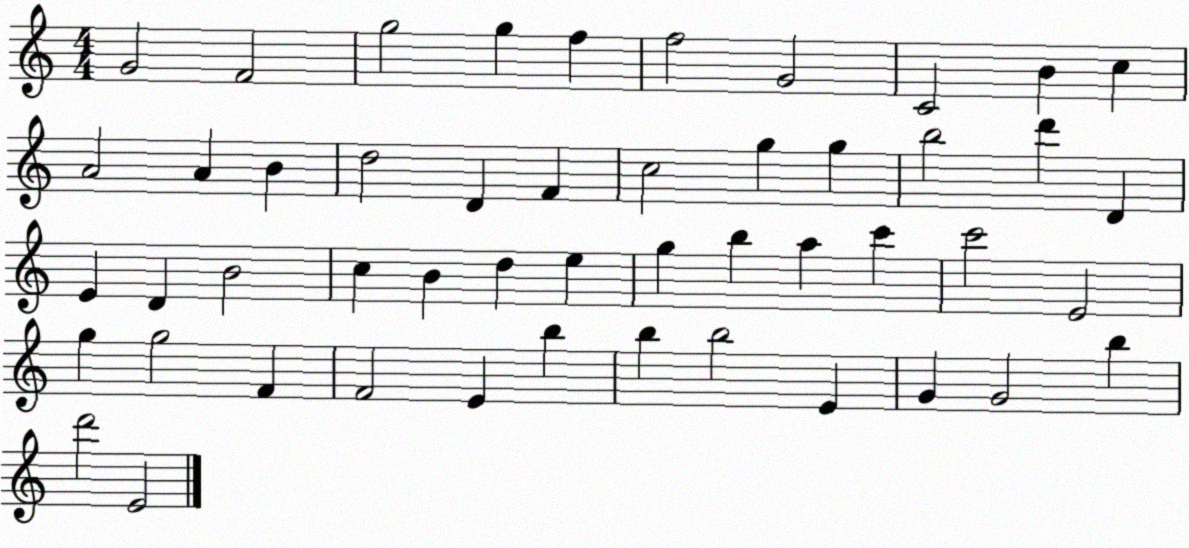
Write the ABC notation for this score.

X:1
T:
M:4/4
L:1/8
K:C
G4 F4 | g4 g2 f2 | f4 G4 | C4 B2 c2 |
A4 A2 B2 | d4 D2 F2 | c4 g2 g2 | b4 d'2 D2 |
E2 D2 B4 | c2 B2 d2 e2 | g2 b2 a2 c'2 | c'4 E4 |
g2 g4 F2 | F4 E2 b2 | b2 b4 E2 | G2 G4 b2 |
d'4 E4 |]